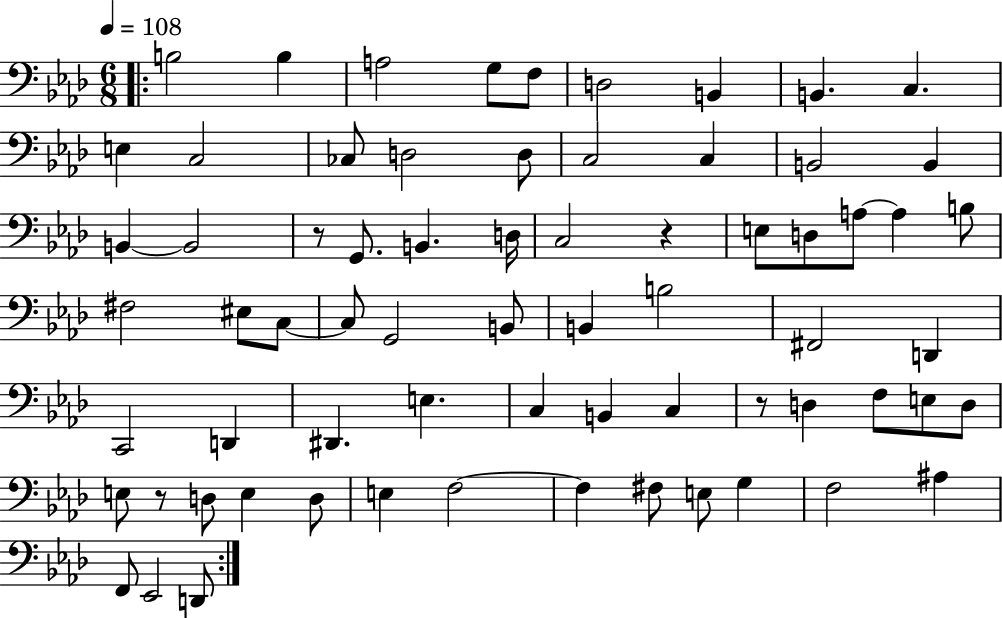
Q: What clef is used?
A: bass